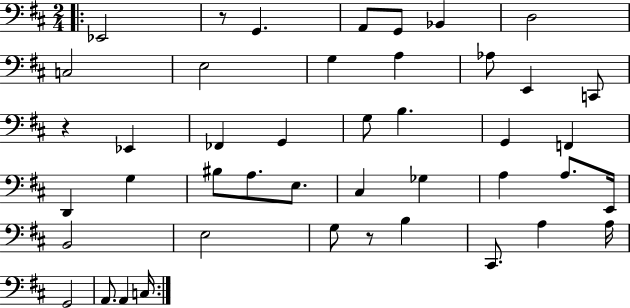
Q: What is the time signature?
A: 2/4